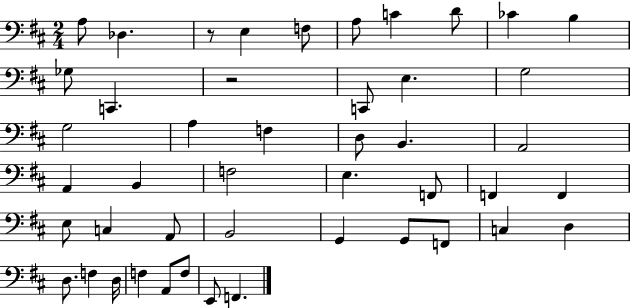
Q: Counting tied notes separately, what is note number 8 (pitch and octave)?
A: Cb4